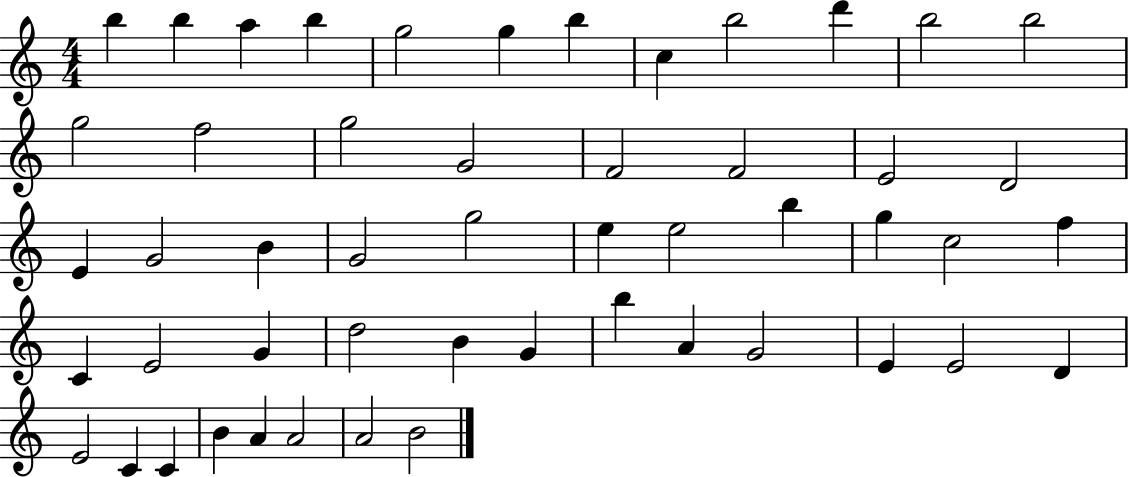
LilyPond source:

{
  \clef treble
  \numericTimeSignature
  \time 4/4
  \key c \major
  b''4 b''4 a''4 b''4 | g''2 g''4 b''4 | c''4 b''2 d'''4 | b''2 b''2 | \break g''2 f''2 | g''2 g'2 | f'2 f'2 | e'2 d'2 | \break e'4 g'2 b'4 | g'2 g''2 | e''4 e''2 b''4 | g''4 c''2 f''4 | \break c'4 e'2 g'4 | d''2 b'4 g'4 | b''4 a'4 g'2 | e'4 e'2 d'4 | \break e'2 c'4 c'4 | b'4 a'4 a'2 | a'2 b'2 | \bar "|."
}